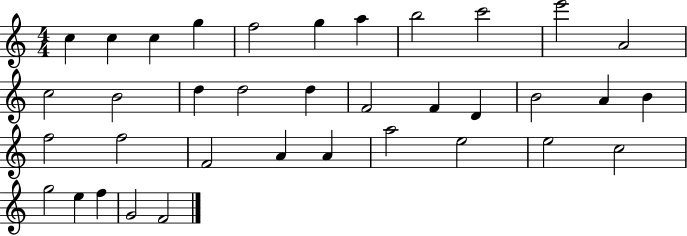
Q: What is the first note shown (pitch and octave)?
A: C5